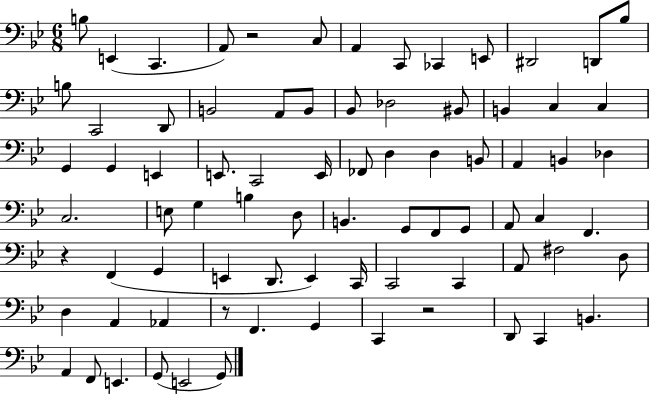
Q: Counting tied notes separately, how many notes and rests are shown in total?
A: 79